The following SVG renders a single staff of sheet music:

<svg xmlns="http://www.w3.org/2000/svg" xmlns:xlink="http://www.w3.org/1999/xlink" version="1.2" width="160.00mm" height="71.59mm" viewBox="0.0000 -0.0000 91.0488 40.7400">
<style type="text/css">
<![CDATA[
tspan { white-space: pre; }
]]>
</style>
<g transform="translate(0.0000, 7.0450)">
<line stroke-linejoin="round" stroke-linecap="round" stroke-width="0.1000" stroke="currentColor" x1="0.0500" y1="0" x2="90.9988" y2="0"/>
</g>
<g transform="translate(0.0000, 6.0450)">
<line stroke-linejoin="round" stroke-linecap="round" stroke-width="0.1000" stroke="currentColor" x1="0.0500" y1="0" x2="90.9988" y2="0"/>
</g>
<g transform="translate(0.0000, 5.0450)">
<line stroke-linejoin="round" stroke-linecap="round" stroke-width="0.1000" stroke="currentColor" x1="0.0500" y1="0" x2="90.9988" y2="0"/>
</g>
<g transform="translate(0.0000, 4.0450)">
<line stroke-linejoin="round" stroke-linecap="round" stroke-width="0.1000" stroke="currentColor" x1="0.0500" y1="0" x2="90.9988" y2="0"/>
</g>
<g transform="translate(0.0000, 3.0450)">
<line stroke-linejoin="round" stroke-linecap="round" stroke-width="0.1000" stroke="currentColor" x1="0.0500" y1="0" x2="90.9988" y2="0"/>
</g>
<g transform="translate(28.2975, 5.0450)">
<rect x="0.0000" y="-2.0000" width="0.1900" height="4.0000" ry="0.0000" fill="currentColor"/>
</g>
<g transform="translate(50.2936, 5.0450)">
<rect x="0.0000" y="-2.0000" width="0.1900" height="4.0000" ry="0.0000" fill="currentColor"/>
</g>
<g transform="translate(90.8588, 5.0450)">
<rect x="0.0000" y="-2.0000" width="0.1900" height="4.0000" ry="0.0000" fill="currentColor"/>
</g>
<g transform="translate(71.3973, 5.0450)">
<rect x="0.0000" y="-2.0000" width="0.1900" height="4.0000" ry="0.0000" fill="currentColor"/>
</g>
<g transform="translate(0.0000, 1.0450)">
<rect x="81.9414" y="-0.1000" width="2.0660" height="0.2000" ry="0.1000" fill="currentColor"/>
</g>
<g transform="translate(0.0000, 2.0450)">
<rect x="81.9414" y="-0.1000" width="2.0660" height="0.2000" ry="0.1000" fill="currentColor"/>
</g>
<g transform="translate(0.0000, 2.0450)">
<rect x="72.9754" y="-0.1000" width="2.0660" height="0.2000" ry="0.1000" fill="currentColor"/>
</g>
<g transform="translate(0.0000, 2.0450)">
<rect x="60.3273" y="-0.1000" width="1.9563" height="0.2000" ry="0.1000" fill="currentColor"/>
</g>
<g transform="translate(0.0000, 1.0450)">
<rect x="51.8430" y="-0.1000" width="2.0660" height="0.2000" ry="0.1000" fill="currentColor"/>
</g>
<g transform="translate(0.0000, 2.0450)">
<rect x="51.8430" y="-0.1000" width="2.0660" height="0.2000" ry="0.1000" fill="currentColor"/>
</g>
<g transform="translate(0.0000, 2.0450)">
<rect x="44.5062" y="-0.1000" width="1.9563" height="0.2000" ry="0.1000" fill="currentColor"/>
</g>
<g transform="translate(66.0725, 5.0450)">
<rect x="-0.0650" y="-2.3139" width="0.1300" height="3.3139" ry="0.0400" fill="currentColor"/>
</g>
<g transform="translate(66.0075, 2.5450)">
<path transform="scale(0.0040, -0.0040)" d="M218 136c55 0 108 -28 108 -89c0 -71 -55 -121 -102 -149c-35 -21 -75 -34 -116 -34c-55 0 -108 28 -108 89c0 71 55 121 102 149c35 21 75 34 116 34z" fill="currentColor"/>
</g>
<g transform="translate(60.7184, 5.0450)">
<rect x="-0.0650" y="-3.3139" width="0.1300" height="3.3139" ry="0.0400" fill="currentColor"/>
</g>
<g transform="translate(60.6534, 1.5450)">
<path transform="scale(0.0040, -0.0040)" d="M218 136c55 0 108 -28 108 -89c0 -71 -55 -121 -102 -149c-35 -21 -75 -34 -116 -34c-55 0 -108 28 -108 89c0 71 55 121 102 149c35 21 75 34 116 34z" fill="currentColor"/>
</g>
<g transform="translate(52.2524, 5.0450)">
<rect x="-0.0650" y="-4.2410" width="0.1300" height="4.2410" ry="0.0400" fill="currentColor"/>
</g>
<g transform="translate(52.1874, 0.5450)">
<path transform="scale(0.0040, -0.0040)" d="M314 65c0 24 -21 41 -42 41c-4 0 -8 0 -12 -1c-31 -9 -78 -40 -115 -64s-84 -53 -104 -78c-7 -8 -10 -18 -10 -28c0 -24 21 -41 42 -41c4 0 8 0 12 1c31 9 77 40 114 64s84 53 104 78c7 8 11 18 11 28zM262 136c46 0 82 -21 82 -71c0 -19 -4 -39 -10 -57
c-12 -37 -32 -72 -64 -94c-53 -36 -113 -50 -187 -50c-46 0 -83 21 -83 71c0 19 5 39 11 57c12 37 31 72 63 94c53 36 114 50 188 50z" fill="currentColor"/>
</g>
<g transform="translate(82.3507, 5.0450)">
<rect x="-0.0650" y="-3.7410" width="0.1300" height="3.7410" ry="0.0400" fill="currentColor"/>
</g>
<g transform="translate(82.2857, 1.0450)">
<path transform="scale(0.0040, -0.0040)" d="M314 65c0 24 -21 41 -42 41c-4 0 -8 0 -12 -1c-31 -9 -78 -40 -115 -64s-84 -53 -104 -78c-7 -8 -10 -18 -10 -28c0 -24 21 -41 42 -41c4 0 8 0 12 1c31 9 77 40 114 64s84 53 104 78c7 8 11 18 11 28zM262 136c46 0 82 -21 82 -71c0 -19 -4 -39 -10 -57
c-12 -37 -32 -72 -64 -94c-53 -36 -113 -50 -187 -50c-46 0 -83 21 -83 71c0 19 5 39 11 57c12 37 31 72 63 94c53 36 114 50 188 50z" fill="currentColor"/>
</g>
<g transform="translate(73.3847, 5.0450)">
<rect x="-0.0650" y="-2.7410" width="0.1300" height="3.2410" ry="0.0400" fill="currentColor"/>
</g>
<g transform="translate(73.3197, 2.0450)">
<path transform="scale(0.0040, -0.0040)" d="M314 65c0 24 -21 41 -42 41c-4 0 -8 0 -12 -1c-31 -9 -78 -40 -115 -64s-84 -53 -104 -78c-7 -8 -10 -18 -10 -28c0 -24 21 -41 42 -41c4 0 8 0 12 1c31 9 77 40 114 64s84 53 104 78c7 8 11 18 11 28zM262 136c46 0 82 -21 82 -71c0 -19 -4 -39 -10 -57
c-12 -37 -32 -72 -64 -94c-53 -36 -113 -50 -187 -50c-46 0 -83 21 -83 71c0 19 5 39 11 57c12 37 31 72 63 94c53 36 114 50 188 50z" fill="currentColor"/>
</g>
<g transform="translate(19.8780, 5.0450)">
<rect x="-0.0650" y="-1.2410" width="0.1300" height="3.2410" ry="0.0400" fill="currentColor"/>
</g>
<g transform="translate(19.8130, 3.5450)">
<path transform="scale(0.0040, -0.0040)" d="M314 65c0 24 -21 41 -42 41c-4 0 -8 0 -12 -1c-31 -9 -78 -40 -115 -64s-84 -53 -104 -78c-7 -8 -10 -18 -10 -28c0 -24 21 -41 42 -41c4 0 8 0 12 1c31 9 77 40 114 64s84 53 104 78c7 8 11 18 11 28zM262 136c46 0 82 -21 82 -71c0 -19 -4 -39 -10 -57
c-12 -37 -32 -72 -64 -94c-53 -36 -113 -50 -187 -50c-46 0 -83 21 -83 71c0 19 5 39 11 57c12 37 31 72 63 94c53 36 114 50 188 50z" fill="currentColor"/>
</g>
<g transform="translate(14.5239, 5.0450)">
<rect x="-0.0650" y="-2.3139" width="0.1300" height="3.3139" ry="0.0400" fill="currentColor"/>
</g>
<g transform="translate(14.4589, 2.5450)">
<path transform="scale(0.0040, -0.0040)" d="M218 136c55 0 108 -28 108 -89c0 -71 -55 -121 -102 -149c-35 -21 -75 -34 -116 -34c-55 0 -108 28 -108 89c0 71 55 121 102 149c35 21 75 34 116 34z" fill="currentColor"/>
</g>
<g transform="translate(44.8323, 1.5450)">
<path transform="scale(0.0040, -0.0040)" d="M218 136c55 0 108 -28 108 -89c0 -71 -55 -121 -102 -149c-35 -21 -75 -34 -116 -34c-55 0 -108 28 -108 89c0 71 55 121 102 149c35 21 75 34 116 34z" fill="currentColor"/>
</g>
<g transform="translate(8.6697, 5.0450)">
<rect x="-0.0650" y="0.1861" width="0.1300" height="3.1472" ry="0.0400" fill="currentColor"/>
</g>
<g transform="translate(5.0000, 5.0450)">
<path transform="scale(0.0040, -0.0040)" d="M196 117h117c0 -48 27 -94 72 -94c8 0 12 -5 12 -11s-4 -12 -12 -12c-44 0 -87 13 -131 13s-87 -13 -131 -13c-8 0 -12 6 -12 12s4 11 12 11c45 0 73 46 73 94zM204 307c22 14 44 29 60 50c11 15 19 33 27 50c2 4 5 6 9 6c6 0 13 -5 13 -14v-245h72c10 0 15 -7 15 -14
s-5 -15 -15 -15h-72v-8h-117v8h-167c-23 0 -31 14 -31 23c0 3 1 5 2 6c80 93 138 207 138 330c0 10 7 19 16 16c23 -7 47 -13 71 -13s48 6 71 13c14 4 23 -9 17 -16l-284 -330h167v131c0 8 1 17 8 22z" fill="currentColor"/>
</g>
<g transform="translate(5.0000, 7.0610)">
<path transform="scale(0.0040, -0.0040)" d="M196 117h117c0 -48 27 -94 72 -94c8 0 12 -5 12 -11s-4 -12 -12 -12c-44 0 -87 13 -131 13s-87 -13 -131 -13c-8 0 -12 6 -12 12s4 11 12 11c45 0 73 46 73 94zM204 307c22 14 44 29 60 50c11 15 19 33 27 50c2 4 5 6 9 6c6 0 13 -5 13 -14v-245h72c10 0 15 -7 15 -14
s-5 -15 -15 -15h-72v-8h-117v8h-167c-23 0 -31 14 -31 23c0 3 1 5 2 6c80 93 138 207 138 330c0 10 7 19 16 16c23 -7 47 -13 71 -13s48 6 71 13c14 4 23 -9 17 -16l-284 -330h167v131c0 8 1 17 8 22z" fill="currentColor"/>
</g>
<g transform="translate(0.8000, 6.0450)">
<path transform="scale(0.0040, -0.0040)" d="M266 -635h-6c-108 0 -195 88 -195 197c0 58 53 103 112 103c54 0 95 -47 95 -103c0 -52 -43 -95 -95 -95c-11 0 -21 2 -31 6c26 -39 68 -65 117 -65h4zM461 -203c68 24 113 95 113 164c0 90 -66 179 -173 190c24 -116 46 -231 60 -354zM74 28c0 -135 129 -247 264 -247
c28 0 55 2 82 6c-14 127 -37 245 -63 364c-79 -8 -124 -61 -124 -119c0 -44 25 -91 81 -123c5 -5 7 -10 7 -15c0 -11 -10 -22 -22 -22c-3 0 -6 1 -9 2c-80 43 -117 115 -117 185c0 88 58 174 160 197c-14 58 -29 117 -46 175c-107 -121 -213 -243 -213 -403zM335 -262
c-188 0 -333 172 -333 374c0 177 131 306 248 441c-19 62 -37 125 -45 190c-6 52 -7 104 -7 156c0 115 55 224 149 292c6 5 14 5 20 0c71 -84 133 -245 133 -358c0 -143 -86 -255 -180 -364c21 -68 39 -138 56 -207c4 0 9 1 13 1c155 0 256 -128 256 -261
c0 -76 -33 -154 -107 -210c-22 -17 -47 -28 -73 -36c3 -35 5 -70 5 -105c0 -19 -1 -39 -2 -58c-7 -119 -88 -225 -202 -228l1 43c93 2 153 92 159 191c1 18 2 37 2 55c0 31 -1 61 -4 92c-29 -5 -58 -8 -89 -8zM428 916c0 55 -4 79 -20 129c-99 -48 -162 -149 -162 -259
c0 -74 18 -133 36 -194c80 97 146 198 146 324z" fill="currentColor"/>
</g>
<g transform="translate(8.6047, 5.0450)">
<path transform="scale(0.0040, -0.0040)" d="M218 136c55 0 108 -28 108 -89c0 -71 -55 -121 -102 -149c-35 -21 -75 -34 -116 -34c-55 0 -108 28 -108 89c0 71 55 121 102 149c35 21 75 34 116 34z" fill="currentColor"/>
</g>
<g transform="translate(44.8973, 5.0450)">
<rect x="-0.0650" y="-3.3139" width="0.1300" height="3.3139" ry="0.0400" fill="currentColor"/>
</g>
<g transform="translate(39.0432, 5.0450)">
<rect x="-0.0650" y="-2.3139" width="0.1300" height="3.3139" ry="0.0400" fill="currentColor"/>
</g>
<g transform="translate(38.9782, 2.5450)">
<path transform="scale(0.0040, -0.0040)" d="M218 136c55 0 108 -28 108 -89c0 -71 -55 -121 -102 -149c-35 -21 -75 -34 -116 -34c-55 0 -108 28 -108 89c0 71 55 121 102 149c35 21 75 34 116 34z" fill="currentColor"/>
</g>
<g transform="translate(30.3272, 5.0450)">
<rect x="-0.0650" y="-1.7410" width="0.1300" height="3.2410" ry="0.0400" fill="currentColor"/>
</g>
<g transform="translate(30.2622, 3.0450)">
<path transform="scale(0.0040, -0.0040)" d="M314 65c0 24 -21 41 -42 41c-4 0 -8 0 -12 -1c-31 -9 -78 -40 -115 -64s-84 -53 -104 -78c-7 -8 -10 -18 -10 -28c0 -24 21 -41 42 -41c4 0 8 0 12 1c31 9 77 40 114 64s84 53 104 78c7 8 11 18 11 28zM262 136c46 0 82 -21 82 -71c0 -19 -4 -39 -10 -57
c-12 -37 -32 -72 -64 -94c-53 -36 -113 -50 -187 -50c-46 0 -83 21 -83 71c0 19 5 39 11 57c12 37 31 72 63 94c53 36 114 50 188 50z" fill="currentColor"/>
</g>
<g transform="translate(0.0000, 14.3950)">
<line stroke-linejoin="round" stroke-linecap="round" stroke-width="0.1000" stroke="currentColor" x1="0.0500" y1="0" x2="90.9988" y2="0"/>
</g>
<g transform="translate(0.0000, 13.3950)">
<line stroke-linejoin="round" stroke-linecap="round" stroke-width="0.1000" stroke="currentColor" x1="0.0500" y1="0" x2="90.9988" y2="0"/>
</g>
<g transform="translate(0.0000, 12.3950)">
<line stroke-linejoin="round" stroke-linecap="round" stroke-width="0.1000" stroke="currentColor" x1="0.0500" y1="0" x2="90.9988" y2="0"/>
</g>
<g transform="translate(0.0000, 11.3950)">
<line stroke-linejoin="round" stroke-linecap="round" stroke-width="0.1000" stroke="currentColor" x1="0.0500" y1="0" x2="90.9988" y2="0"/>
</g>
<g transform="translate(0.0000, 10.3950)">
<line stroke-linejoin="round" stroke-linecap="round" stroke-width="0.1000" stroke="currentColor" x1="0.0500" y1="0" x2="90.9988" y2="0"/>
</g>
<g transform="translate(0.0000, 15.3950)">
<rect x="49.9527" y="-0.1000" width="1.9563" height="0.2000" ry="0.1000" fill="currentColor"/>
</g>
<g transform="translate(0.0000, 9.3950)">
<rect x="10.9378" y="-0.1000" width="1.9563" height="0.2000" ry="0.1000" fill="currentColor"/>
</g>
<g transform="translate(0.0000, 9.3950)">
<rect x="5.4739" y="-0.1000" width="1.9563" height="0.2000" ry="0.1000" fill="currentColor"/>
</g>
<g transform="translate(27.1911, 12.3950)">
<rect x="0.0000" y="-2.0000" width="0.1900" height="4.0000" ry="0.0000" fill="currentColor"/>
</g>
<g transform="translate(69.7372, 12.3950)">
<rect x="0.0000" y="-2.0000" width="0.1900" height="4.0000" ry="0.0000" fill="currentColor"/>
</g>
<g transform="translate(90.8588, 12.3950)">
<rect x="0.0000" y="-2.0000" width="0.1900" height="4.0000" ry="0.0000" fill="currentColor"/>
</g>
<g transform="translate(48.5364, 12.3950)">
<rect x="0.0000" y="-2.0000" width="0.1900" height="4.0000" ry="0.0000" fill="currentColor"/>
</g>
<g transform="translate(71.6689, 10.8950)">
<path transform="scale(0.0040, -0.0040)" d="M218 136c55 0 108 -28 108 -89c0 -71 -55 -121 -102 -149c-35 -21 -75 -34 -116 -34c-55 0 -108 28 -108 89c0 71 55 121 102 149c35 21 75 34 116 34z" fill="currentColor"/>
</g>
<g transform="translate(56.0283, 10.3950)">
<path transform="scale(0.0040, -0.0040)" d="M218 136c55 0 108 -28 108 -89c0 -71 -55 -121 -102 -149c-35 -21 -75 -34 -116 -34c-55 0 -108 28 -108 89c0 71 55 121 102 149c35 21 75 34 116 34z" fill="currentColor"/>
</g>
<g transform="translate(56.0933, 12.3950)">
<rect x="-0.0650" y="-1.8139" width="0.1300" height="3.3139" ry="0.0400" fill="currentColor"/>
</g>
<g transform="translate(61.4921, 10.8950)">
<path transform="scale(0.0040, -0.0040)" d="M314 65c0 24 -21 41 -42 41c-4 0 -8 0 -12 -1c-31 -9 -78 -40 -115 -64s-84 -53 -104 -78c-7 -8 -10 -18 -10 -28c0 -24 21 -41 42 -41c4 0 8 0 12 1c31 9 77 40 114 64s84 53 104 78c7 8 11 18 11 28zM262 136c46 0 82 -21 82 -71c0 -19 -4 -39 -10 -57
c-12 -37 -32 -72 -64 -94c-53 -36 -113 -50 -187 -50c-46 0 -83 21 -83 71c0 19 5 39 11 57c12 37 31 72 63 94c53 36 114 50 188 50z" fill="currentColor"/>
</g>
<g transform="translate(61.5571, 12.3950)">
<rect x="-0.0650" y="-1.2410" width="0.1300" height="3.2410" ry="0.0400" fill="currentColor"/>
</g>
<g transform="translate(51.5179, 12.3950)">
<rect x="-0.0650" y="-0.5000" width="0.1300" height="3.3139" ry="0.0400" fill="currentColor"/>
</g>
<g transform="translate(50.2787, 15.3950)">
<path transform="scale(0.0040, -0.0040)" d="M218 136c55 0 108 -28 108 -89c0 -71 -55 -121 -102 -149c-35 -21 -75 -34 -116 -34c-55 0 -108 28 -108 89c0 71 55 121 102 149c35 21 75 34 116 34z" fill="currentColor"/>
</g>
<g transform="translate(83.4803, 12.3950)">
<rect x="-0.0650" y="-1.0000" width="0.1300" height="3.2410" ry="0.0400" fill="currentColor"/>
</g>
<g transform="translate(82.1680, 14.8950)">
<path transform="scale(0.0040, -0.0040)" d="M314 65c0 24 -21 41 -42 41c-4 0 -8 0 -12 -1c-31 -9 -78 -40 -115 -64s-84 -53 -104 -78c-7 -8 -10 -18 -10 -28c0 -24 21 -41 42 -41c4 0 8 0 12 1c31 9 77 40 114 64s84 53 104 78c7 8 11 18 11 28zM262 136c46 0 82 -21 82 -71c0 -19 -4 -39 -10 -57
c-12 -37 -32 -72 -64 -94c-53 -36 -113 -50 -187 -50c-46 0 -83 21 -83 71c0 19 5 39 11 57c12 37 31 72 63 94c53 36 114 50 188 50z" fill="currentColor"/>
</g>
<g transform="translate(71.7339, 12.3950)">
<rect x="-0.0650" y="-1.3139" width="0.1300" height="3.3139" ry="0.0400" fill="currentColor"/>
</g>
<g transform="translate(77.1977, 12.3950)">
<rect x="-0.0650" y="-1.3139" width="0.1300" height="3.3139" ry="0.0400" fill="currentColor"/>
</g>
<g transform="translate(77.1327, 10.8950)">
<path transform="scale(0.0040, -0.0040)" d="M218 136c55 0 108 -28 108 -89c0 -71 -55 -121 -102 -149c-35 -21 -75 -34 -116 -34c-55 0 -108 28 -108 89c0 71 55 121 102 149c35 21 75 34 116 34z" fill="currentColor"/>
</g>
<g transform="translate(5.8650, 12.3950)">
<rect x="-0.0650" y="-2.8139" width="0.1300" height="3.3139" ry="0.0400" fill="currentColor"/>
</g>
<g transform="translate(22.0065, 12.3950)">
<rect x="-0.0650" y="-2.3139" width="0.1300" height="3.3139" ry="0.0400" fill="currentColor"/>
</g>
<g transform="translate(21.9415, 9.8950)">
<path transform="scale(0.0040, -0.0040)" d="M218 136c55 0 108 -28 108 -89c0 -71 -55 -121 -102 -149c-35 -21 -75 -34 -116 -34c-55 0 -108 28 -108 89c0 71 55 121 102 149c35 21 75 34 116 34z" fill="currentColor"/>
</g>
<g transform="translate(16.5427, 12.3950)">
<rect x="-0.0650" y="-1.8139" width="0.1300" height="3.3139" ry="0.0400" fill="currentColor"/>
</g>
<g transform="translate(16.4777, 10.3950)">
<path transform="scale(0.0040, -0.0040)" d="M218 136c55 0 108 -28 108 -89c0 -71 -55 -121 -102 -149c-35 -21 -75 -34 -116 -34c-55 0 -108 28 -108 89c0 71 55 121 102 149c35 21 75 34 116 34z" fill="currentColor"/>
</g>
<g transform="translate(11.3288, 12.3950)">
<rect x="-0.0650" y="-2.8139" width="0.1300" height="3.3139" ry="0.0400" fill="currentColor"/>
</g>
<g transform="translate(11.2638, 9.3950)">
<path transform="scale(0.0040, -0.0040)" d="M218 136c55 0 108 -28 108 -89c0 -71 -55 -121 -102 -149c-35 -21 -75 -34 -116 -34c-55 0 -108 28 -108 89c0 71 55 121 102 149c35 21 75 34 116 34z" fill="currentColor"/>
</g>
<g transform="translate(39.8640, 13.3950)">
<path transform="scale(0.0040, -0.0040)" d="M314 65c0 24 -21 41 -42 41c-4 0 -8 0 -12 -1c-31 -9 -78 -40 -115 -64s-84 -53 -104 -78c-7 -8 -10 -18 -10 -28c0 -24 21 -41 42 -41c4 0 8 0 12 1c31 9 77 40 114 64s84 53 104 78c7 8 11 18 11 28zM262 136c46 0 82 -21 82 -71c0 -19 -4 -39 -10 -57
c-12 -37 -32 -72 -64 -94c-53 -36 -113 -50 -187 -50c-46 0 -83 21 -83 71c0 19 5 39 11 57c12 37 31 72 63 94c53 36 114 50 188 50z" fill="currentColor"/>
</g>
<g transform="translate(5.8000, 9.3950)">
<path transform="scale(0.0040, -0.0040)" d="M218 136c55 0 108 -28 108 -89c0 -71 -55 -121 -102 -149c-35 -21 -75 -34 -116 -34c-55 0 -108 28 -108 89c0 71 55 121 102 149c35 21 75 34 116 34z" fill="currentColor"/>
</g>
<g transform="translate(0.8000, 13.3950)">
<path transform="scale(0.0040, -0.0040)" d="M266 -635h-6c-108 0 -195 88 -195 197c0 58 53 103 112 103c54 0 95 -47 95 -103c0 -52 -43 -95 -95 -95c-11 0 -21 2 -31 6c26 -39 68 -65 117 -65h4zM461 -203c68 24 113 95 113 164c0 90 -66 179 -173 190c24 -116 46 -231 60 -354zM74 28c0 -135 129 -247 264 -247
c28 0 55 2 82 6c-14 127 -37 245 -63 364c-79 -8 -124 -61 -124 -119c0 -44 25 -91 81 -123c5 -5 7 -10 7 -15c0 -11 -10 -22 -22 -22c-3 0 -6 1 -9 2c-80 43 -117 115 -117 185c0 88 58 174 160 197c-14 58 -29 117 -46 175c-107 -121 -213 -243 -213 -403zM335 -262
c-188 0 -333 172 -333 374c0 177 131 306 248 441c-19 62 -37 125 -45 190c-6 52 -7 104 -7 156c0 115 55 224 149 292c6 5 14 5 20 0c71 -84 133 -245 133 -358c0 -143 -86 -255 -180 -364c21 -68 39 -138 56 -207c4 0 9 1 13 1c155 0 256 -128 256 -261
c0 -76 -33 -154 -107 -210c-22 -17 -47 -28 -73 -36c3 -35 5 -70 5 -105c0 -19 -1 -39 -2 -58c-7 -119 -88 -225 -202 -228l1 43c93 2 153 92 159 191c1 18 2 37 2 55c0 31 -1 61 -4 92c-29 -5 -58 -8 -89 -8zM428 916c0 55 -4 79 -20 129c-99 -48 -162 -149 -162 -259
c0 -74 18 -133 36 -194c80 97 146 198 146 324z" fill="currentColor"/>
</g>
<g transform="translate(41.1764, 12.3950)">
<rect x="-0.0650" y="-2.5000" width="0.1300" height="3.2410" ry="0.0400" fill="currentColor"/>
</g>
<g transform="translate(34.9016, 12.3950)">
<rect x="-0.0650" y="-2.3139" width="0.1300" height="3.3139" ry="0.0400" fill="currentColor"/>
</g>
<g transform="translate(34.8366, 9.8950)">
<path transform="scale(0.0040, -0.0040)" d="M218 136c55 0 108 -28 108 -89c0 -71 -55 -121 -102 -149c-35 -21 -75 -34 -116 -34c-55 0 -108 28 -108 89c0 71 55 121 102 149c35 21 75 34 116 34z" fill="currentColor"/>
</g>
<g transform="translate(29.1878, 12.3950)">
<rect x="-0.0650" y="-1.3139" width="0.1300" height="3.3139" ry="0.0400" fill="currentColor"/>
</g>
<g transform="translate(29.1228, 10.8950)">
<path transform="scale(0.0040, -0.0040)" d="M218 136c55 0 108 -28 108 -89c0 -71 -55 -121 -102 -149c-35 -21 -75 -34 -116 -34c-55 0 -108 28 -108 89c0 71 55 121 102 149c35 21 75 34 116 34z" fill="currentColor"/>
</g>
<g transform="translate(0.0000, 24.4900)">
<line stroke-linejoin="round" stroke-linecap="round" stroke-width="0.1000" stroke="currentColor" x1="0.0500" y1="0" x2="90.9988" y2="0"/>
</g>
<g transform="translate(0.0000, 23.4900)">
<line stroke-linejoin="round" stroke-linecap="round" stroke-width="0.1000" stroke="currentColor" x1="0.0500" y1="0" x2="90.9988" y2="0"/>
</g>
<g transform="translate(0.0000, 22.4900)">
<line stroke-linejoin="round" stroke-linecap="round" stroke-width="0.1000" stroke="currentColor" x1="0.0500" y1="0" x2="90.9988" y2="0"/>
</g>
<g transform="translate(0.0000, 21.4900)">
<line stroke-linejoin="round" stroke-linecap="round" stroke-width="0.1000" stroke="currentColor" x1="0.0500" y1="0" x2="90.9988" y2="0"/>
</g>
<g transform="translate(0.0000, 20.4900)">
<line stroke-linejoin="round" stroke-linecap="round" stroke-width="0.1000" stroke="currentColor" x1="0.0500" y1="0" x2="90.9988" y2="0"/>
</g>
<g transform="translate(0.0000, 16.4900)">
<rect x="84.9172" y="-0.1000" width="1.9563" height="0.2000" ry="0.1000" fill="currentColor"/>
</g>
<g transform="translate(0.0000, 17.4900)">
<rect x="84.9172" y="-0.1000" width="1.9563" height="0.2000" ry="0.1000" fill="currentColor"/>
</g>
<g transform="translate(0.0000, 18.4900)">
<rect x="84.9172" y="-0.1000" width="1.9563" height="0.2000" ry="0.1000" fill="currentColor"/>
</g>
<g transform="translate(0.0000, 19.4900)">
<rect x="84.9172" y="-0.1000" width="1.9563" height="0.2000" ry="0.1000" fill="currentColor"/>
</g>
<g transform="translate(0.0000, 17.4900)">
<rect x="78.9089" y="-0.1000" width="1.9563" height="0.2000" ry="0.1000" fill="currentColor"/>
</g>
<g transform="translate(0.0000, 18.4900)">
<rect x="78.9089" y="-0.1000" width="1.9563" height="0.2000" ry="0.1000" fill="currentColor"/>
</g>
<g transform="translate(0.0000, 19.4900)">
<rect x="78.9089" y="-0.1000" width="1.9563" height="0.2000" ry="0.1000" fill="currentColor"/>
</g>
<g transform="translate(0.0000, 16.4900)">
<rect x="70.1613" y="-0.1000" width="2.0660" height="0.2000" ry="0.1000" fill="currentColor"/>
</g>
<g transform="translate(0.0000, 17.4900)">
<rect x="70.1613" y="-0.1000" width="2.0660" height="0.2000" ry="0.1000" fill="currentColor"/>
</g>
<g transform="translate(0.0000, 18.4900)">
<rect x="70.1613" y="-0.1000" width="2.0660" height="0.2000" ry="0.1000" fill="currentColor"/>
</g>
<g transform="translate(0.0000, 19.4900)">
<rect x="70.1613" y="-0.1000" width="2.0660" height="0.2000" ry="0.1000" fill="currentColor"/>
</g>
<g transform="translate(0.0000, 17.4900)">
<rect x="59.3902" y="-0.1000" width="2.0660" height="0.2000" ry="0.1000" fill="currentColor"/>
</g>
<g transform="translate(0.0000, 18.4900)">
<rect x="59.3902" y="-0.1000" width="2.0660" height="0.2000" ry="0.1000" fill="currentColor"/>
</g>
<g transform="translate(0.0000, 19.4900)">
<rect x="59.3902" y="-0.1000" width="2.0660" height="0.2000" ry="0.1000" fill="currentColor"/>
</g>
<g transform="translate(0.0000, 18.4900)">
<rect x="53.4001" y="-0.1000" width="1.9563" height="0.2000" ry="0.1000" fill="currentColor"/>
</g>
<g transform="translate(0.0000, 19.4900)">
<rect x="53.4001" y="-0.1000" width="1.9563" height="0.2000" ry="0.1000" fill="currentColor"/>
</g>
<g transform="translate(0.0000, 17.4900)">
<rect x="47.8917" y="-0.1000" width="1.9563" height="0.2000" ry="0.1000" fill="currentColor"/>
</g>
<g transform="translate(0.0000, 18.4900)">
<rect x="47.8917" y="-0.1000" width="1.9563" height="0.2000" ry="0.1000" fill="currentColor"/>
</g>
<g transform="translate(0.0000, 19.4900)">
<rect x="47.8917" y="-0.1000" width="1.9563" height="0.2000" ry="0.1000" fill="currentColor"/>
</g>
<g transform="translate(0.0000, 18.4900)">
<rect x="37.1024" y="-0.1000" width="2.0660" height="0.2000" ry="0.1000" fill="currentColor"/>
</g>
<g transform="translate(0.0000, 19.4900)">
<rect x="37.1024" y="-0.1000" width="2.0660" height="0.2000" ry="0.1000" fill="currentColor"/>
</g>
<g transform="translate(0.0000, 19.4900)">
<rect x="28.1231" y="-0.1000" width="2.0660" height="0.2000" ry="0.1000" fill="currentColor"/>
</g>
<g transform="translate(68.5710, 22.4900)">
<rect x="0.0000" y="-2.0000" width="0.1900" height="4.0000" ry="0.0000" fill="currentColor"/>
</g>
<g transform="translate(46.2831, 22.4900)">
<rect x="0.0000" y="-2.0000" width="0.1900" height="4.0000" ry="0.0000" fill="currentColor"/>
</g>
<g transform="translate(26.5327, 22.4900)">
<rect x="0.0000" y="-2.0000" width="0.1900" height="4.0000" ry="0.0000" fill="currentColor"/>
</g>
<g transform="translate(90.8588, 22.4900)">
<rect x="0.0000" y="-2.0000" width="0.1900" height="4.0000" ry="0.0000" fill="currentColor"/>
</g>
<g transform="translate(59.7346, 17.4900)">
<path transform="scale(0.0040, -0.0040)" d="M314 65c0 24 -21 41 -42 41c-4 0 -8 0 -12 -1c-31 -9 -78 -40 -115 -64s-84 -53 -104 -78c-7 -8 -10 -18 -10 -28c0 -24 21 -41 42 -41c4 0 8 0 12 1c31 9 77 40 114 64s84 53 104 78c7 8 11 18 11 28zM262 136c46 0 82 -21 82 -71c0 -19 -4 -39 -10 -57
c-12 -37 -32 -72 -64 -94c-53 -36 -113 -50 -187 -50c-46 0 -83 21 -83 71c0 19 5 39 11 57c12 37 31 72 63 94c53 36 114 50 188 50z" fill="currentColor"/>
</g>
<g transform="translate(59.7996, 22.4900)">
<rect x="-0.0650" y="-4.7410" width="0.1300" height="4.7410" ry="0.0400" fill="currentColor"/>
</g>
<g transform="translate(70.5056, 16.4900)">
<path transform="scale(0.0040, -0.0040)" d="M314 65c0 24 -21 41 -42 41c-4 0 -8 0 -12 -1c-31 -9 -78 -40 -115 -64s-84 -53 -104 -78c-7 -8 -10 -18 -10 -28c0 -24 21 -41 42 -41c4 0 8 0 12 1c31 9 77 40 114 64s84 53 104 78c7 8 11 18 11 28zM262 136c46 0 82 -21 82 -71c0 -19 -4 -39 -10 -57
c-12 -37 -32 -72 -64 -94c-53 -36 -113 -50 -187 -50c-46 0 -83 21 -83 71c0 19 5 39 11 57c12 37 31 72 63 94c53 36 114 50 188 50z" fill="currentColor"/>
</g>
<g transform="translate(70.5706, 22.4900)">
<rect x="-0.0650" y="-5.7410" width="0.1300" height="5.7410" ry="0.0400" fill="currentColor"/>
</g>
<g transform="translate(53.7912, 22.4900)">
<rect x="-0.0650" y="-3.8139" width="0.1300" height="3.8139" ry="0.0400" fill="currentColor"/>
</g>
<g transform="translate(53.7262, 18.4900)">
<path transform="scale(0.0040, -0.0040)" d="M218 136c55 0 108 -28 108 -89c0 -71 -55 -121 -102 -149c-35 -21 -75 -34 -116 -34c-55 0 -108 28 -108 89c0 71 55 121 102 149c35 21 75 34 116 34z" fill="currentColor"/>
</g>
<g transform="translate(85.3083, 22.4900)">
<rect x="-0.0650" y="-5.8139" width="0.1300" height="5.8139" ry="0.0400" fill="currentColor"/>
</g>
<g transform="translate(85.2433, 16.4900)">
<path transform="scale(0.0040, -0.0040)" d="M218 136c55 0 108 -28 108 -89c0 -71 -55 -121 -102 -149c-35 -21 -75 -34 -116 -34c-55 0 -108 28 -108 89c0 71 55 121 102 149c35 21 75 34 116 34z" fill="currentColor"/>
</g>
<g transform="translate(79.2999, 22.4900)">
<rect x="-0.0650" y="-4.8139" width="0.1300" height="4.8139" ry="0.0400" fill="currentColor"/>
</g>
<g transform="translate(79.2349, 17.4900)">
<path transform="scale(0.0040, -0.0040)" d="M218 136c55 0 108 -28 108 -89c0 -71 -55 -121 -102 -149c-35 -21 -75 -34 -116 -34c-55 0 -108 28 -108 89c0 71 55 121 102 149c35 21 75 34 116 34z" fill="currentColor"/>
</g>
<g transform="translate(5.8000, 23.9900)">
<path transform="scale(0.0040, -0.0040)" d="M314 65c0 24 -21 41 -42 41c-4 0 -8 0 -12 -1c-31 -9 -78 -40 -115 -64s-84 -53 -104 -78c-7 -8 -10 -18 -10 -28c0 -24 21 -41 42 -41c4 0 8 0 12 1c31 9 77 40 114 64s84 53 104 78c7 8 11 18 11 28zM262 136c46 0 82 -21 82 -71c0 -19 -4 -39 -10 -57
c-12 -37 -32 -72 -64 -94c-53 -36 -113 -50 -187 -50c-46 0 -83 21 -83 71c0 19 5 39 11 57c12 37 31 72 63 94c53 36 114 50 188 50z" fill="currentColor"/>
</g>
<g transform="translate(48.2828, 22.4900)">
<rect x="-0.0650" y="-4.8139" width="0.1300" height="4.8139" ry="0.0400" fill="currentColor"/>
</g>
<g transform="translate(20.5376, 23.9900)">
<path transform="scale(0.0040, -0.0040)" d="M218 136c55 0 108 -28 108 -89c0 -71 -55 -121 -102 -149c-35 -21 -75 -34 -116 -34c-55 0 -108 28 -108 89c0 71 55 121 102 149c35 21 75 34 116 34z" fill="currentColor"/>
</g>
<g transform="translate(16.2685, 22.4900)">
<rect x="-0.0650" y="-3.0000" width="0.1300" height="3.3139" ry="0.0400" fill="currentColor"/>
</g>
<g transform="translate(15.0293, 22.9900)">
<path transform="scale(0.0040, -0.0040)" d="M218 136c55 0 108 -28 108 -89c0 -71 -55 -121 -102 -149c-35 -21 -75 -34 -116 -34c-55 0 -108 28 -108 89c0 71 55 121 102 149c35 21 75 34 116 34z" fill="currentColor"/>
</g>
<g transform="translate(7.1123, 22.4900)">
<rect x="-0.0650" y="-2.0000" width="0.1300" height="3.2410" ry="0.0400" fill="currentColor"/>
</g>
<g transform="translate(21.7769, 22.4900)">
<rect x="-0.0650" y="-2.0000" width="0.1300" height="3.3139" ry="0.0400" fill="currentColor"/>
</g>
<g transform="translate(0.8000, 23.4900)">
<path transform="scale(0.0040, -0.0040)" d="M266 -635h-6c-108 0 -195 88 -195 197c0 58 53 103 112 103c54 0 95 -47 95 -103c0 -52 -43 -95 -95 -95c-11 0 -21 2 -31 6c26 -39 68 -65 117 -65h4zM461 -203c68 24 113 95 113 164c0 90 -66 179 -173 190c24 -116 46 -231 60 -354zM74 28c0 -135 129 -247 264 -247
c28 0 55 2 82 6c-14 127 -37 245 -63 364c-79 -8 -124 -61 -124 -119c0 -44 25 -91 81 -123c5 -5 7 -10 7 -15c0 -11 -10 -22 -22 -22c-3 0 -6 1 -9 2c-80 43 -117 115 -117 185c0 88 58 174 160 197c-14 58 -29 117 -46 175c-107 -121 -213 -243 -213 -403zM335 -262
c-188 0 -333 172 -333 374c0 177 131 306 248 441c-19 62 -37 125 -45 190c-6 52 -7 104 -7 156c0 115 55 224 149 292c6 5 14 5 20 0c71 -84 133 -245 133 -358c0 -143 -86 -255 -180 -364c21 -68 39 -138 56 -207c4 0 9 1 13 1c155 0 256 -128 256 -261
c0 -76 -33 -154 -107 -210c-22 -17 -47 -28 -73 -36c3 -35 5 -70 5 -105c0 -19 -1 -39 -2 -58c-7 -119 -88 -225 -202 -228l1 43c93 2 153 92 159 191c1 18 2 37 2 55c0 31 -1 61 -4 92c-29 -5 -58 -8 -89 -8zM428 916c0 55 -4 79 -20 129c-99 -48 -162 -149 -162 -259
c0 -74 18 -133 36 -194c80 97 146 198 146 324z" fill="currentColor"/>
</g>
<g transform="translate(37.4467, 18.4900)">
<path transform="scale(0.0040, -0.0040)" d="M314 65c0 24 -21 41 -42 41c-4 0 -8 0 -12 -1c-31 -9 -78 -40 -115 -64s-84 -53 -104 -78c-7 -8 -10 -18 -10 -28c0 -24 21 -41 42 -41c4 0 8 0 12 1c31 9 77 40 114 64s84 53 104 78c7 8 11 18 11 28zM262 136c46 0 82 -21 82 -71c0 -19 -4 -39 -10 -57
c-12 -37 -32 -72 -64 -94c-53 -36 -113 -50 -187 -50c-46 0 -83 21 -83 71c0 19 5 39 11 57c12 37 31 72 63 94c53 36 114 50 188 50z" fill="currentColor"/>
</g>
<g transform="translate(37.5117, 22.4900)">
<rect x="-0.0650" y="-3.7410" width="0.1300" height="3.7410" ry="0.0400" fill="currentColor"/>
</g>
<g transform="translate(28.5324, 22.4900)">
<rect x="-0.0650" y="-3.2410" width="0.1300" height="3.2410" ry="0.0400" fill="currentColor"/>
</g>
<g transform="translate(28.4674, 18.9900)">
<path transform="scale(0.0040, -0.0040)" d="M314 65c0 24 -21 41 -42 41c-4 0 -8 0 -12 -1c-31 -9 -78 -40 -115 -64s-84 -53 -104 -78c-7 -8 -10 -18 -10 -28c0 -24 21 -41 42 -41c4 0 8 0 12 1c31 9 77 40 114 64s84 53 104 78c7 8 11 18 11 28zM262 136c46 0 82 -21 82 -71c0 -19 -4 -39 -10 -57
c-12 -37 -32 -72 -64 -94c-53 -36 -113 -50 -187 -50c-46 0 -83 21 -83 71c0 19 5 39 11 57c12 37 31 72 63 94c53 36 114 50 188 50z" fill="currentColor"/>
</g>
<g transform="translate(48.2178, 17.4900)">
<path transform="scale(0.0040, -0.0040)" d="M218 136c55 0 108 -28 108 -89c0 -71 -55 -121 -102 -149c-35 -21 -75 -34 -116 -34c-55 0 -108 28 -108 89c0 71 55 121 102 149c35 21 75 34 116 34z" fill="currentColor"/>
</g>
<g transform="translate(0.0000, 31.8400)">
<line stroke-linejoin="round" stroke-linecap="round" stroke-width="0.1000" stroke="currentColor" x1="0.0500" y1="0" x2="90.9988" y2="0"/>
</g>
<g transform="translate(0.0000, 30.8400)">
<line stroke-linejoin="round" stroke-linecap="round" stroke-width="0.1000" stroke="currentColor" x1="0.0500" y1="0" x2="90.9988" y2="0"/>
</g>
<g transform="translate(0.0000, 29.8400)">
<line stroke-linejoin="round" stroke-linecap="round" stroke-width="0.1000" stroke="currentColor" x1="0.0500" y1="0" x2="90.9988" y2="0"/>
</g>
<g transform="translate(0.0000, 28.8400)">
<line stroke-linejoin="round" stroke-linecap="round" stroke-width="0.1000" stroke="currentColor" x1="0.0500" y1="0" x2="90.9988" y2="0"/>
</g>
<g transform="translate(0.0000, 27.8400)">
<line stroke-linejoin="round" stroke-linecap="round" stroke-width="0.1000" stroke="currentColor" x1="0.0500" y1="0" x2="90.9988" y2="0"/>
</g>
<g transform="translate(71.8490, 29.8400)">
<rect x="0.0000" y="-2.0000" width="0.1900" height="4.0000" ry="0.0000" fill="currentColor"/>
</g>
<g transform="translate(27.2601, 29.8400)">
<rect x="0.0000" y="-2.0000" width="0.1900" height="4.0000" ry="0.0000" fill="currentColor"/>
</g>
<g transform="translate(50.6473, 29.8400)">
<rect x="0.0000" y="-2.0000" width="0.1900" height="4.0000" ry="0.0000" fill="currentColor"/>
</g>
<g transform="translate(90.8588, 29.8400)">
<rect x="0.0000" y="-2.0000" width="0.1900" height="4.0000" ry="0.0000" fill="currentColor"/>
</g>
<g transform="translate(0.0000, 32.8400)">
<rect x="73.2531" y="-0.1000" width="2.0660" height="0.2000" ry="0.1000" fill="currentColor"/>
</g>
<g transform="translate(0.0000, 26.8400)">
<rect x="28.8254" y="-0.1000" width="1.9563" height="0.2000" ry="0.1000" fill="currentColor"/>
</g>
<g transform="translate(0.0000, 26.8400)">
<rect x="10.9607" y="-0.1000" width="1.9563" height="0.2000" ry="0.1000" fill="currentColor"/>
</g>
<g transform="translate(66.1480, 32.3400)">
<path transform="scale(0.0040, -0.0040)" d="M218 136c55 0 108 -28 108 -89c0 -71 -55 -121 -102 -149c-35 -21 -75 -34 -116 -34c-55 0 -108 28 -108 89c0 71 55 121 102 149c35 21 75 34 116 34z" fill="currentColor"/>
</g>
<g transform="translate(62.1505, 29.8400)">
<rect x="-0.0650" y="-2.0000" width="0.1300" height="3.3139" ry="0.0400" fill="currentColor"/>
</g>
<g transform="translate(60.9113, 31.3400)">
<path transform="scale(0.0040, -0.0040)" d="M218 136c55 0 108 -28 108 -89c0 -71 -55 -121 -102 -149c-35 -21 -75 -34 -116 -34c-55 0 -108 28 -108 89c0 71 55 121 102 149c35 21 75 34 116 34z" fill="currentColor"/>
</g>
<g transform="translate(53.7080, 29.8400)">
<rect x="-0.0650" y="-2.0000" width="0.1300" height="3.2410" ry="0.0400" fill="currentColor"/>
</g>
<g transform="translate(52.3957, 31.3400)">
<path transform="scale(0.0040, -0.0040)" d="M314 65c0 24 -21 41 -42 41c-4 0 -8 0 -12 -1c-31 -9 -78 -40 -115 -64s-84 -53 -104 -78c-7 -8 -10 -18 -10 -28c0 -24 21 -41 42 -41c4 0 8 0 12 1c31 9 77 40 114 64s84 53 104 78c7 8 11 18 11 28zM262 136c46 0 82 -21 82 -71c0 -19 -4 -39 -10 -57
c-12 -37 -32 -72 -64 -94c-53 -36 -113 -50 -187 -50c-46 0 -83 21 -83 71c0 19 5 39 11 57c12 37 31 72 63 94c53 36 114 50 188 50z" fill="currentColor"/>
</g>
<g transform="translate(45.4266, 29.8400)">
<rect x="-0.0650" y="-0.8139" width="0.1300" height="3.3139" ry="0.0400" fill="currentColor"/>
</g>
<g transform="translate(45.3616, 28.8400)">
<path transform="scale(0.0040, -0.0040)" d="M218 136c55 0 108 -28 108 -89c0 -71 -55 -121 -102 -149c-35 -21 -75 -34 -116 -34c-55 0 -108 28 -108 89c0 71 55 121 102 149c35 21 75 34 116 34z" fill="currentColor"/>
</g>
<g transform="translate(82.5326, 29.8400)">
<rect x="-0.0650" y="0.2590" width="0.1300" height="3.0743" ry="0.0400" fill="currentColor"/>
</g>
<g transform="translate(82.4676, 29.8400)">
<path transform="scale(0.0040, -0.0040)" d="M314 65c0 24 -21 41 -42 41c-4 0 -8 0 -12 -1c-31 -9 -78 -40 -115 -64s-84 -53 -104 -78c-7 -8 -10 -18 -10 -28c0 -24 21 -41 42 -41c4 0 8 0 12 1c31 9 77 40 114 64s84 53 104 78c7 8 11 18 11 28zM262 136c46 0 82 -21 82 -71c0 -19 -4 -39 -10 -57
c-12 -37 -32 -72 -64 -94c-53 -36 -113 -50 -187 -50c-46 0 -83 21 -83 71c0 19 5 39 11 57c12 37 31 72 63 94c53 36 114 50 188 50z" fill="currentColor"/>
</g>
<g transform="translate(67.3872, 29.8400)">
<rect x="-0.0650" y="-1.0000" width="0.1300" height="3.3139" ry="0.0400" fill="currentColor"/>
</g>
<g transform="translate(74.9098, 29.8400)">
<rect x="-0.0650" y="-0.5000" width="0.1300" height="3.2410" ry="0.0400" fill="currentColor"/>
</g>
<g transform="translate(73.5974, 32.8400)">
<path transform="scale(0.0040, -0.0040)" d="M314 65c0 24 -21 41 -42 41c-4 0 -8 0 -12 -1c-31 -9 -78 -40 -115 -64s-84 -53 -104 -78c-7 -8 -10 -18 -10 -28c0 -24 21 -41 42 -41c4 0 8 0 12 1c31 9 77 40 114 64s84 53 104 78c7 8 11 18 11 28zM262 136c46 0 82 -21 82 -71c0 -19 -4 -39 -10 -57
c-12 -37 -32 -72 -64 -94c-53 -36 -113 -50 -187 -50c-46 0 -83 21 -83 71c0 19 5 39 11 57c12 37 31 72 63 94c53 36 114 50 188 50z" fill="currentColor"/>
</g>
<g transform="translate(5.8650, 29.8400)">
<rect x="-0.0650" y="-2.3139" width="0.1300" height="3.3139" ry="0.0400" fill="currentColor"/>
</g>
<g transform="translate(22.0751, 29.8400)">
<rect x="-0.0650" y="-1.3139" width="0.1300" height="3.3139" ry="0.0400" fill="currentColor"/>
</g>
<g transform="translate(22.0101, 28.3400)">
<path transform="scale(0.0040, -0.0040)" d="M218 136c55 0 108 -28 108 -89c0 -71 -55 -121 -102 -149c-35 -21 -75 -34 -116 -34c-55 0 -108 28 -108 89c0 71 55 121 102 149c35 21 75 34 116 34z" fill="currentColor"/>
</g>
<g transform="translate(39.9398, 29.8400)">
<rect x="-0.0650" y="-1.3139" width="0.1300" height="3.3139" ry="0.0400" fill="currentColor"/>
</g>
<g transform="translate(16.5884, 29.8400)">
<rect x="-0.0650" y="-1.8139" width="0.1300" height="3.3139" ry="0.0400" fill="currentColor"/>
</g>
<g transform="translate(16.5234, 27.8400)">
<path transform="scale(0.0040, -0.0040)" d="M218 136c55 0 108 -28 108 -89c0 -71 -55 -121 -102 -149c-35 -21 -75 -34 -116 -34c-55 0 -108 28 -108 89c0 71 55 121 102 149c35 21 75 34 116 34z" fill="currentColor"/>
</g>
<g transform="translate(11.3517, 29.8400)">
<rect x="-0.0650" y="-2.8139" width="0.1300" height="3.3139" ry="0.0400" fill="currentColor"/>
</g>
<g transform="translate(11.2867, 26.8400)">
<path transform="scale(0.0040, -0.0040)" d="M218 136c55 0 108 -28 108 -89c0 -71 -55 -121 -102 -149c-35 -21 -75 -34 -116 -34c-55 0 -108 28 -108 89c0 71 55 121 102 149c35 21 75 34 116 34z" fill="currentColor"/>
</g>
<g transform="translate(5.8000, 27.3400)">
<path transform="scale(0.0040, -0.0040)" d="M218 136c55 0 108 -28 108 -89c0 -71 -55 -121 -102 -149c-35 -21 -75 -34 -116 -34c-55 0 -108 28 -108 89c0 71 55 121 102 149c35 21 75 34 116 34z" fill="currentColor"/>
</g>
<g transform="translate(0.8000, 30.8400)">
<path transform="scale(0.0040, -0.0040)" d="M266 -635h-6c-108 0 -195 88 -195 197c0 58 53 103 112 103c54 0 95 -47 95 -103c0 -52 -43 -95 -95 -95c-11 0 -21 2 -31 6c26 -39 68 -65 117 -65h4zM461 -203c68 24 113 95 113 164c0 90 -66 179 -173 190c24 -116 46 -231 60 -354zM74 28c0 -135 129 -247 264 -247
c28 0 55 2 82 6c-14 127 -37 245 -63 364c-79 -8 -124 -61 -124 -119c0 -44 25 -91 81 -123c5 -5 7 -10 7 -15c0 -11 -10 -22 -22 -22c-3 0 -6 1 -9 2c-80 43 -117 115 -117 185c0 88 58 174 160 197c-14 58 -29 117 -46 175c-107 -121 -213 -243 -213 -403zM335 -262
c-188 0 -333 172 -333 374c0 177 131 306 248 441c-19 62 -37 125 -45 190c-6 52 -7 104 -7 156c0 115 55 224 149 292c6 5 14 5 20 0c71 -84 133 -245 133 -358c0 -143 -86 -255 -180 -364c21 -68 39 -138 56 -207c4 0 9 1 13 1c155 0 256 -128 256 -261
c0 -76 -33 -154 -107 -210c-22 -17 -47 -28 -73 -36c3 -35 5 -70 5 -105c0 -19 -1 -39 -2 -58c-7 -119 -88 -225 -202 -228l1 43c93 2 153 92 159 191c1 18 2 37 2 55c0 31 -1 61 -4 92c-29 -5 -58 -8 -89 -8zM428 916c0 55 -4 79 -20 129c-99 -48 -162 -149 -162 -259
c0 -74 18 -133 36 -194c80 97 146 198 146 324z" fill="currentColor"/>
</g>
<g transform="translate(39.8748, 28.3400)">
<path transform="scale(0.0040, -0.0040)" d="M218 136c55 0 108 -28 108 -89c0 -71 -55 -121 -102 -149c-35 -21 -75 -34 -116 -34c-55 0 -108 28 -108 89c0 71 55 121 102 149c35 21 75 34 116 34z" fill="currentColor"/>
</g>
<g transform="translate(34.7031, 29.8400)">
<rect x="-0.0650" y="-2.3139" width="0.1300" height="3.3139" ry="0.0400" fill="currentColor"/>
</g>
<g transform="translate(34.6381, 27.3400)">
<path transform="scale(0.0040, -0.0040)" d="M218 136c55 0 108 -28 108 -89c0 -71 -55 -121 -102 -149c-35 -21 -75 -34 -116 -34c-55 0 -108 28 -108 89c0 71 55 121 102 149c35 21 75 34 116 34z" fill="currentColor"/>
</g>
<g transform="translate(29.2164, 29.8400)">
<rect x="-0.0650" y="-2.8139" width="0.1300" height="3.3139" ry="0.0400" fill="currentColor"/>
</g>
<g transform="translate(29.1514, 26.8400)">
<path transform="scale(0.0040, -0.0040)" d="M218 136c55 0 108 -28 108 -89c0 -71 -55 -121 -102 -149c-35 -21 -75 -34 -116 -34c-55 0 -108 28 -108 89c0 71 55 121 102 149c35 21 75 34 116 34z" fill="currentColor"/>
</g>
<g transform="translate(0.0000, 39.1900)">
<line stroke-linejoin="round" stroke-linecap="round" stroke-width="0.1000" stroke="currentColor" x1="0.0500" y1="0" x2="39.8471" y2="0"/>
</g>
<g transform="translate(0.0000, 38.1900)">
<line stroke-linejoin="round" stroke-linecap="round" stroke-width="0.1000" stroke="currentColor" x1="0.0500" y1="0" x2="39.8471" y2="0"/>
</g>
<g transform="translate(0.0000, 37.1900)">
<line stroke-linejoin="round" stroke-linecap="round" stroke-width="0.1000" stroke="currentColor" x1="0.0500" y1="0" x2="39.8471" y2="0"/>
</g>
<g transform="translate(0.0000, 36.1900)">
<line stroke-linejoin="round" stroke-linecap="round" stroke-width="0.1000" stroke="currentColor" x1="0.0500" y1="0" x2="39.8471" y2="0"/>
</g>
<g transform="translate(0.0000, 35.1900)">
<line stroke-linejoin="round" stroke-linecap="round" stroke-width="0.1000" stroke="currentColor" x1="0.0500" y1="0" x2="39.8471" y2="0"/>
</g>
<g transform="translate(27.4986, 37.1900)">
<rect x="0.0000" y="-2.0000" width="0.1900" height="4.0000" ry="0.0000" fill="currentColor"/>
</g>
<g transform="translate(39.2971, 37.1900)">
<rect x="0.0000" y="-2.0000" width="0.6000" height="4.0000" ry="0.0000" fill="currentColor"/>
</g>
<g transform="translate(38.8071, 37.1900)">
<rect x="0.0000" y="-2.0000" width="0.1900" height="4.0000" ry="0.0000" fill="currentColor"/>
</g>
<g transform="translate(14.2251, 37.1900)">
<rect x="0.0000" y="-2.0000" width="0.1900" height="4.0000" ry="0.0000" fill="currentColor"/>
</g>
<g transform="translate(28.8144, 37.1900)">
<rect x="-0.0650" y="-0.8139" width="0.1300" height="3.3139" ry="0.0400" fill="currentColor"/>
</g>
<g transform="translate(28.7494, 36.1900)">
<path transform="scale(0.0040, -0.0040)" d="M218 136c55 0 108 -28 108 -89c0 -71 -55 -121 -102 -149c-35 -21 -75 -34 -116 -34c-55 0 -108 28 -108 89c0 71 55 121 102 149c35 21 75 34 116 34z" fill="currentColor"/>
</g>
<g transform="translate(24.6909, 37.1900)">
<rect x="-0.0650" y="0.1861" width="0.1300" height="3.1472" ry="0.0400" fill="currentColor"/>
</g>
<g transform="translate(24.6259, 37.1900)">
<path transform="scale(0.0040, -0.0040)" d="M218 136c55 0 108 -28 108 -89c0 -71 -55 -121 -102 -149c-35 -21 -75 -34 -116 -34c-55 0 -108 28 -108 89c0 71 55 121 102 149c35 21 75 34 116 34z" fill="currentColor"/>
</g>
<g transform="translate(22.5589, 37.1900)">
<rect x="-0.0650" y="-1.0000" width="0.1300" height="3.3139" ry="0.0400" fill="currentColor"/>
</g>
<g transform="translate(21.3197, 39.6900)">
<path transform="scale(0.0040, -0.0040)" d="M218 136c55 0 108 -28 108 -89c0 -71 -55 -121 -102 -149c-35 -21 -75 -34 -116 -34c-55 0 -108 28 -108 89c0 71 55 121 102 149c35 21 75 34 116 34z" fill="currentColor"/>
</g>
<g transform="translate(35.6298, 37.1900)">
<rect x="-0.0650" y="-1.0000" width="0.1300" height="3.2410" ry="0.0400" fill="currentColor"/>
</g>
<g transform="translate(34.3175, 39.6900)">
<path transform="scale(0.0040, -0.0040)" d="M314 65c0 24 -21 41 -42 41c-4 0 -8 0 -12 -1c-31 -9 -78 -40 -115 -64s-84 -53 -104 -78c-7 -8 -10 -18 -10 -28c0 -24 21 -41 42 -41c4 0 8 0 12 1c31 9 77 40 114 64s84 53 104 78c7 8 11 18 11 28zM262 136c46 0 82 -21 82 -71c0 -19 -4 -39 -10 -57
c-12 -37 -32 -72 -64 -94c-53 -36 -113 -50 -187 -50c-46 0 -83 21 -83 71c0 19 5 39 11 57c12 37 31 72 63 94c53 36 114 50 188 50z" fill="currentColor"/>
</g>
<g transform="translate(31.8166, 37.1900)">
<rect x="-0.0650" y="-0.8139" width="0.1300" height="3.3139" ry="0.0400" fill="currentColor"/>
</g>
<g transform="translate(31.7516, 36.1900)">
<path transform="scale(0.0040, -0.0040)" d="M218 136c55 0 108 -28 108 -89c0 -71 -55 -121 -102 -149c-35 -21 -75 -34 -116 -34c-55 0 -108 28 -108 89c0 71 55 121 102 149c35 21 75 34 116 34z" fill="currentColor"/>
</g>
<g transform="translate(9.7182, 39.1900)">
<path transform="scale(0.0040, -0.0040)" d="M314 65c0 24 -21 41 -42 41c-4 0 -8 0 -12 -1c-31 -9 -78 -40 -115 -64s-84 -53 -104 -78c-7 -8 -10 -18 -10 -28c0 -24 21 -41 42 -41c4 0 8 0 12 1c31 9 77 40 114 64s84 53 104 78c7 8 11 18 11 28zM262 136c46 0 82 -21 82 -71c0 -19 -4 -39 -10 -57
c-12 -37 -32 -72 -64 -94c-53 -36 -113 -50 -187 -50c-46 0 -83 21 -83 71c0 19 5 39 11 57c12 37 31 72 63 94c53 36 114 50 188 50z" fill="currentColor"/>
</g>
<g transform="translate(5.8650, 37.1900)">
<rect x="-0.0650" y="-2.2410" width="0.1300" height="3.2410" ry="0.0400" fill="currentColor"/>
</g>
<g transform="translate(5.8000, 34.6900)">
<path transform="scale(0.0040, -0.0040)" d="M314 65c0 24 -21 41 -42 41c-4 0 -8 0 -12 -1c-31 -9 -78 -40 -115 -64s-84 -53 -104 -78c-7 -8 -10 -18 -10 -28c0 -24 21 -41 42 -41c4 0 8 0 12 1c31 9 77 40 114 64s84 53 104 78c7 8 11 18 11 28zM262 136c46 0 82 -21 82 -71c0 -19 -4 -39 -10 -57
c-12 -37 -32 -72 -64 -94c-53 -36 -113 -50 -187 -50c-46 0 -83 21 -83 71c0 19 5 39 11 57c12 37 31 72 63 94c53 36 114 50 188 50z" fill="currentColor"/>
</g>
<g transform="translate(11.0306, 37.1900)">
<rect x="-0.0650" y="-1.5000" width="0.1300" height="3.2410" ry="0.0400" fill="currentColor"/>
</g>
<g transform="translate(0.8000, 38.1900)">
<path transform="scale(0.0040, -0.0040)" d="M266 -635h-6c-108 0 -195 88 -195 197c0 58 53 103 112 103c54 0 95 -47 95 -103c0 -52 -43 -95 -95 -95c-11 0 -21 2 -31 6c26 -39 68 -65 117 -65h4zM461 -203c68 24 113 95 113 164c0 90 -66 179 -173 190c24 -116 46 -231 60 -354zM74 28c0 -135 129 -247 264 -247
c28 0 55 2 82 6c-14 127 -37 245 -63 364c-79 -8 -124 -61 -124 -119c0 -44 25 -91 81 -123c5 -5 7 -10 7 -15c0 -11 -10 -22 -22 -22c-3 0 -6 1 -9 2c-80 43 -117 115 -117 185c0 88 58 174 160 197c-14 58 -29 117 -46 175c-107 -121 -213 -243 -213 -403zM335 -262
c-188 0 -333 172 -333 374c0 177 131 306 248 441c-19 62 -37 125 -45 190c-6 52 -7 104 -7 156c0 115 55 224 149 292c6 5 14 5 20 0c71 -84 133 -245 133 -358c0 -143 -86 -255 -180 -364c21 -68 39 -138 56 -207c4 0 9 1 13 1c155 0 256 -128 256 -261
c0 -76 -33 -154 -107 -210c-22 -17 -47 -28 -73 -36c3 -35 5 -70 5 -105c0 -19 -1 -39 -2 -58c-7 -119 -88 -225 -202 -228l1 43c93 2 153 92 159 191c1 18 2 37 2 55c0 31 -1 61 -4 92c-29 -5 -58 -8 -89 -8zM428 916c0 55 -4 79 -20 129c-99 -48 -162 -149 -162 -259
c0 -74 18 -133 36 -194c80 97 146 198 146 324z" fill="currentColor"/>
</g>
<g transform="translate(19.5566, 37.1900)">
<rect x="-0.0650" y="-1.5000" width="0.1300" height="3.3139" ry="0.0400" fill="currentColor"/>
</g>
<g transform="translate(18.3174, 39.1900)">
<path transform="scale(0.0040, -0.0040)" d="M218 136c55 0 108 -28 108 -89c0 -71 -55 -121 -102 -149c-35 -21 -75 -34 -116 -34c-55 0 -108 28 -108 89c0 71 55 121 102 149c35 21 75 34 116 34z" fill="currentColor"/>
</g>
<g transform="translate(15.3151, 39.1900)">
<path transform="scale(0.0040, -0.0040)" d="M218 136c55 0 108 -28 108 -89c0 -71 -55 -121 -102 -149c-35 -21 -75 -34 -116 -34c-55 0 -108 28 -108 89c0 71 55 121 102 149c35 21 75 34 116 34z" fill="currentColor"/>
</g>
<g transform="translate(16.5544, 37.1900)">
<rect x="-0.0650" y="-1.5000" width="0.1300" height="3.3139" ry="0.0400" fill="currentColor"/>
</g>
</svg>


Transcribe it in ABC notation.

X:1
T:
M:4/4
L:1/8
K:C
B2 g2 e4 | f4 g2 b2 | d'4 b2 g2 | a4 c'4 |
a2 a2 f2 g2 | e2 g2 G4 | C2 f2 e4 | e2 e2 D4 |
F4 A2 F2 | b4 c'4 | e'2 c'2 e'4 | g'4 e'2 g'2 |
g2 a2 f2 e2 | a2 g2 e2 d2 | F4 F2 D2 | C4 B4 |
g4 E4 | E2 E2 D2 B2 | d2 d2 D4 |]